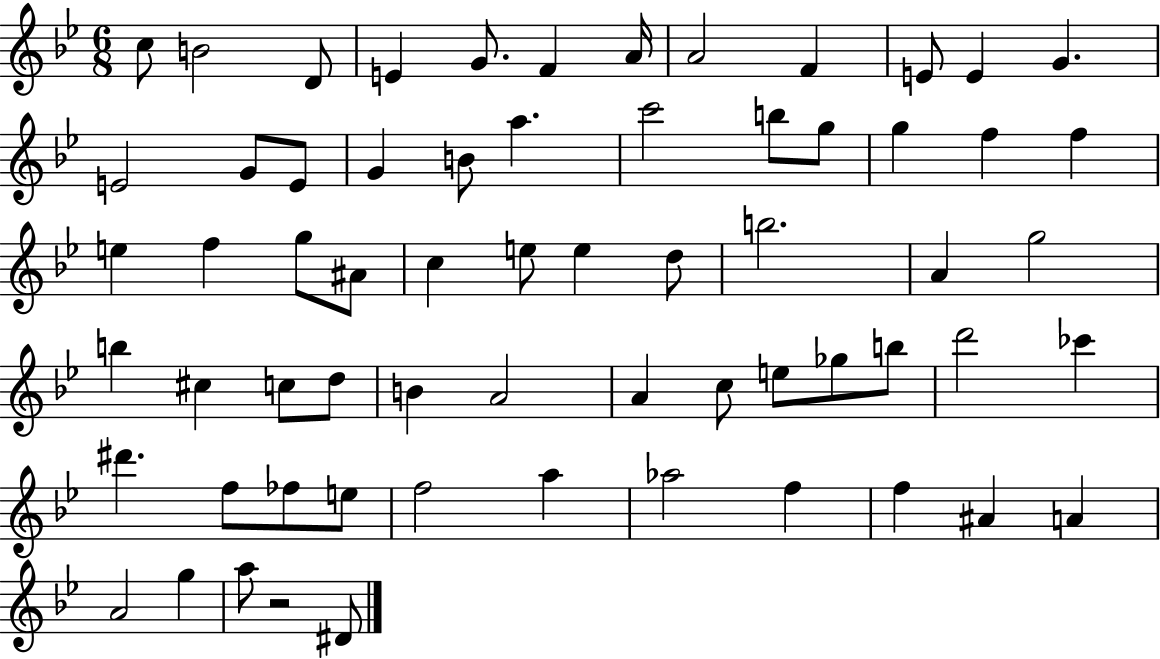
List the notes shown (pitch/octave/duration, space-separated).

C5/e B4/h D4/e E4/q G4/e. F4/q A4/s A4/h F4/q E4/e E4/q G4/q. E4/h G4/e E4/e G4/q B4/e A5/q. C6/h B5/e G5/e G5/q F5/q F5/q E5/q F5/q G5/e A#4/e C5/q E5/e E5/q D5/e B5/h. A4/q G5/h B5/q C#5/q C5/e D5/e B4/q A4/h A4/q C5/e E5/e Gb5/e B5/e D6/h Cb6/q D#6/q. F5/e Fb5/e E5/e F5/h A5/q Ab5/h F5/q F5/q A#4/q A4/q A4/h G5/q A5/e R/h D#4/e